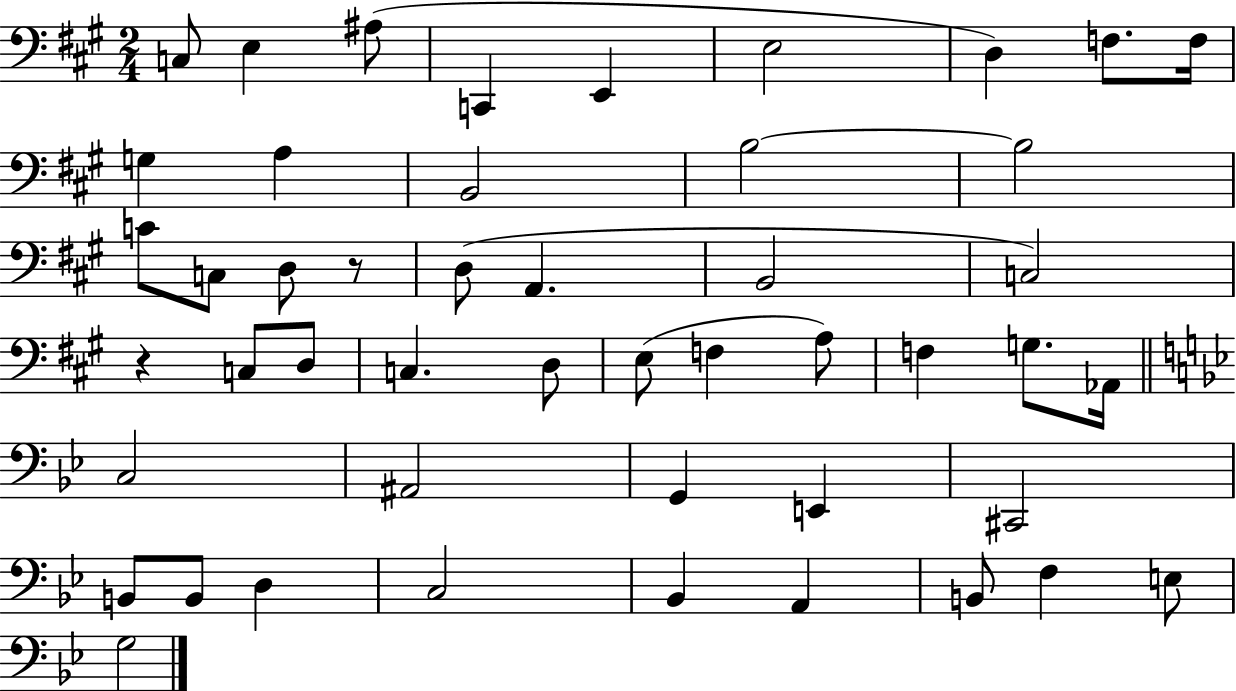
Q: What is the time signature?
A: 2/4